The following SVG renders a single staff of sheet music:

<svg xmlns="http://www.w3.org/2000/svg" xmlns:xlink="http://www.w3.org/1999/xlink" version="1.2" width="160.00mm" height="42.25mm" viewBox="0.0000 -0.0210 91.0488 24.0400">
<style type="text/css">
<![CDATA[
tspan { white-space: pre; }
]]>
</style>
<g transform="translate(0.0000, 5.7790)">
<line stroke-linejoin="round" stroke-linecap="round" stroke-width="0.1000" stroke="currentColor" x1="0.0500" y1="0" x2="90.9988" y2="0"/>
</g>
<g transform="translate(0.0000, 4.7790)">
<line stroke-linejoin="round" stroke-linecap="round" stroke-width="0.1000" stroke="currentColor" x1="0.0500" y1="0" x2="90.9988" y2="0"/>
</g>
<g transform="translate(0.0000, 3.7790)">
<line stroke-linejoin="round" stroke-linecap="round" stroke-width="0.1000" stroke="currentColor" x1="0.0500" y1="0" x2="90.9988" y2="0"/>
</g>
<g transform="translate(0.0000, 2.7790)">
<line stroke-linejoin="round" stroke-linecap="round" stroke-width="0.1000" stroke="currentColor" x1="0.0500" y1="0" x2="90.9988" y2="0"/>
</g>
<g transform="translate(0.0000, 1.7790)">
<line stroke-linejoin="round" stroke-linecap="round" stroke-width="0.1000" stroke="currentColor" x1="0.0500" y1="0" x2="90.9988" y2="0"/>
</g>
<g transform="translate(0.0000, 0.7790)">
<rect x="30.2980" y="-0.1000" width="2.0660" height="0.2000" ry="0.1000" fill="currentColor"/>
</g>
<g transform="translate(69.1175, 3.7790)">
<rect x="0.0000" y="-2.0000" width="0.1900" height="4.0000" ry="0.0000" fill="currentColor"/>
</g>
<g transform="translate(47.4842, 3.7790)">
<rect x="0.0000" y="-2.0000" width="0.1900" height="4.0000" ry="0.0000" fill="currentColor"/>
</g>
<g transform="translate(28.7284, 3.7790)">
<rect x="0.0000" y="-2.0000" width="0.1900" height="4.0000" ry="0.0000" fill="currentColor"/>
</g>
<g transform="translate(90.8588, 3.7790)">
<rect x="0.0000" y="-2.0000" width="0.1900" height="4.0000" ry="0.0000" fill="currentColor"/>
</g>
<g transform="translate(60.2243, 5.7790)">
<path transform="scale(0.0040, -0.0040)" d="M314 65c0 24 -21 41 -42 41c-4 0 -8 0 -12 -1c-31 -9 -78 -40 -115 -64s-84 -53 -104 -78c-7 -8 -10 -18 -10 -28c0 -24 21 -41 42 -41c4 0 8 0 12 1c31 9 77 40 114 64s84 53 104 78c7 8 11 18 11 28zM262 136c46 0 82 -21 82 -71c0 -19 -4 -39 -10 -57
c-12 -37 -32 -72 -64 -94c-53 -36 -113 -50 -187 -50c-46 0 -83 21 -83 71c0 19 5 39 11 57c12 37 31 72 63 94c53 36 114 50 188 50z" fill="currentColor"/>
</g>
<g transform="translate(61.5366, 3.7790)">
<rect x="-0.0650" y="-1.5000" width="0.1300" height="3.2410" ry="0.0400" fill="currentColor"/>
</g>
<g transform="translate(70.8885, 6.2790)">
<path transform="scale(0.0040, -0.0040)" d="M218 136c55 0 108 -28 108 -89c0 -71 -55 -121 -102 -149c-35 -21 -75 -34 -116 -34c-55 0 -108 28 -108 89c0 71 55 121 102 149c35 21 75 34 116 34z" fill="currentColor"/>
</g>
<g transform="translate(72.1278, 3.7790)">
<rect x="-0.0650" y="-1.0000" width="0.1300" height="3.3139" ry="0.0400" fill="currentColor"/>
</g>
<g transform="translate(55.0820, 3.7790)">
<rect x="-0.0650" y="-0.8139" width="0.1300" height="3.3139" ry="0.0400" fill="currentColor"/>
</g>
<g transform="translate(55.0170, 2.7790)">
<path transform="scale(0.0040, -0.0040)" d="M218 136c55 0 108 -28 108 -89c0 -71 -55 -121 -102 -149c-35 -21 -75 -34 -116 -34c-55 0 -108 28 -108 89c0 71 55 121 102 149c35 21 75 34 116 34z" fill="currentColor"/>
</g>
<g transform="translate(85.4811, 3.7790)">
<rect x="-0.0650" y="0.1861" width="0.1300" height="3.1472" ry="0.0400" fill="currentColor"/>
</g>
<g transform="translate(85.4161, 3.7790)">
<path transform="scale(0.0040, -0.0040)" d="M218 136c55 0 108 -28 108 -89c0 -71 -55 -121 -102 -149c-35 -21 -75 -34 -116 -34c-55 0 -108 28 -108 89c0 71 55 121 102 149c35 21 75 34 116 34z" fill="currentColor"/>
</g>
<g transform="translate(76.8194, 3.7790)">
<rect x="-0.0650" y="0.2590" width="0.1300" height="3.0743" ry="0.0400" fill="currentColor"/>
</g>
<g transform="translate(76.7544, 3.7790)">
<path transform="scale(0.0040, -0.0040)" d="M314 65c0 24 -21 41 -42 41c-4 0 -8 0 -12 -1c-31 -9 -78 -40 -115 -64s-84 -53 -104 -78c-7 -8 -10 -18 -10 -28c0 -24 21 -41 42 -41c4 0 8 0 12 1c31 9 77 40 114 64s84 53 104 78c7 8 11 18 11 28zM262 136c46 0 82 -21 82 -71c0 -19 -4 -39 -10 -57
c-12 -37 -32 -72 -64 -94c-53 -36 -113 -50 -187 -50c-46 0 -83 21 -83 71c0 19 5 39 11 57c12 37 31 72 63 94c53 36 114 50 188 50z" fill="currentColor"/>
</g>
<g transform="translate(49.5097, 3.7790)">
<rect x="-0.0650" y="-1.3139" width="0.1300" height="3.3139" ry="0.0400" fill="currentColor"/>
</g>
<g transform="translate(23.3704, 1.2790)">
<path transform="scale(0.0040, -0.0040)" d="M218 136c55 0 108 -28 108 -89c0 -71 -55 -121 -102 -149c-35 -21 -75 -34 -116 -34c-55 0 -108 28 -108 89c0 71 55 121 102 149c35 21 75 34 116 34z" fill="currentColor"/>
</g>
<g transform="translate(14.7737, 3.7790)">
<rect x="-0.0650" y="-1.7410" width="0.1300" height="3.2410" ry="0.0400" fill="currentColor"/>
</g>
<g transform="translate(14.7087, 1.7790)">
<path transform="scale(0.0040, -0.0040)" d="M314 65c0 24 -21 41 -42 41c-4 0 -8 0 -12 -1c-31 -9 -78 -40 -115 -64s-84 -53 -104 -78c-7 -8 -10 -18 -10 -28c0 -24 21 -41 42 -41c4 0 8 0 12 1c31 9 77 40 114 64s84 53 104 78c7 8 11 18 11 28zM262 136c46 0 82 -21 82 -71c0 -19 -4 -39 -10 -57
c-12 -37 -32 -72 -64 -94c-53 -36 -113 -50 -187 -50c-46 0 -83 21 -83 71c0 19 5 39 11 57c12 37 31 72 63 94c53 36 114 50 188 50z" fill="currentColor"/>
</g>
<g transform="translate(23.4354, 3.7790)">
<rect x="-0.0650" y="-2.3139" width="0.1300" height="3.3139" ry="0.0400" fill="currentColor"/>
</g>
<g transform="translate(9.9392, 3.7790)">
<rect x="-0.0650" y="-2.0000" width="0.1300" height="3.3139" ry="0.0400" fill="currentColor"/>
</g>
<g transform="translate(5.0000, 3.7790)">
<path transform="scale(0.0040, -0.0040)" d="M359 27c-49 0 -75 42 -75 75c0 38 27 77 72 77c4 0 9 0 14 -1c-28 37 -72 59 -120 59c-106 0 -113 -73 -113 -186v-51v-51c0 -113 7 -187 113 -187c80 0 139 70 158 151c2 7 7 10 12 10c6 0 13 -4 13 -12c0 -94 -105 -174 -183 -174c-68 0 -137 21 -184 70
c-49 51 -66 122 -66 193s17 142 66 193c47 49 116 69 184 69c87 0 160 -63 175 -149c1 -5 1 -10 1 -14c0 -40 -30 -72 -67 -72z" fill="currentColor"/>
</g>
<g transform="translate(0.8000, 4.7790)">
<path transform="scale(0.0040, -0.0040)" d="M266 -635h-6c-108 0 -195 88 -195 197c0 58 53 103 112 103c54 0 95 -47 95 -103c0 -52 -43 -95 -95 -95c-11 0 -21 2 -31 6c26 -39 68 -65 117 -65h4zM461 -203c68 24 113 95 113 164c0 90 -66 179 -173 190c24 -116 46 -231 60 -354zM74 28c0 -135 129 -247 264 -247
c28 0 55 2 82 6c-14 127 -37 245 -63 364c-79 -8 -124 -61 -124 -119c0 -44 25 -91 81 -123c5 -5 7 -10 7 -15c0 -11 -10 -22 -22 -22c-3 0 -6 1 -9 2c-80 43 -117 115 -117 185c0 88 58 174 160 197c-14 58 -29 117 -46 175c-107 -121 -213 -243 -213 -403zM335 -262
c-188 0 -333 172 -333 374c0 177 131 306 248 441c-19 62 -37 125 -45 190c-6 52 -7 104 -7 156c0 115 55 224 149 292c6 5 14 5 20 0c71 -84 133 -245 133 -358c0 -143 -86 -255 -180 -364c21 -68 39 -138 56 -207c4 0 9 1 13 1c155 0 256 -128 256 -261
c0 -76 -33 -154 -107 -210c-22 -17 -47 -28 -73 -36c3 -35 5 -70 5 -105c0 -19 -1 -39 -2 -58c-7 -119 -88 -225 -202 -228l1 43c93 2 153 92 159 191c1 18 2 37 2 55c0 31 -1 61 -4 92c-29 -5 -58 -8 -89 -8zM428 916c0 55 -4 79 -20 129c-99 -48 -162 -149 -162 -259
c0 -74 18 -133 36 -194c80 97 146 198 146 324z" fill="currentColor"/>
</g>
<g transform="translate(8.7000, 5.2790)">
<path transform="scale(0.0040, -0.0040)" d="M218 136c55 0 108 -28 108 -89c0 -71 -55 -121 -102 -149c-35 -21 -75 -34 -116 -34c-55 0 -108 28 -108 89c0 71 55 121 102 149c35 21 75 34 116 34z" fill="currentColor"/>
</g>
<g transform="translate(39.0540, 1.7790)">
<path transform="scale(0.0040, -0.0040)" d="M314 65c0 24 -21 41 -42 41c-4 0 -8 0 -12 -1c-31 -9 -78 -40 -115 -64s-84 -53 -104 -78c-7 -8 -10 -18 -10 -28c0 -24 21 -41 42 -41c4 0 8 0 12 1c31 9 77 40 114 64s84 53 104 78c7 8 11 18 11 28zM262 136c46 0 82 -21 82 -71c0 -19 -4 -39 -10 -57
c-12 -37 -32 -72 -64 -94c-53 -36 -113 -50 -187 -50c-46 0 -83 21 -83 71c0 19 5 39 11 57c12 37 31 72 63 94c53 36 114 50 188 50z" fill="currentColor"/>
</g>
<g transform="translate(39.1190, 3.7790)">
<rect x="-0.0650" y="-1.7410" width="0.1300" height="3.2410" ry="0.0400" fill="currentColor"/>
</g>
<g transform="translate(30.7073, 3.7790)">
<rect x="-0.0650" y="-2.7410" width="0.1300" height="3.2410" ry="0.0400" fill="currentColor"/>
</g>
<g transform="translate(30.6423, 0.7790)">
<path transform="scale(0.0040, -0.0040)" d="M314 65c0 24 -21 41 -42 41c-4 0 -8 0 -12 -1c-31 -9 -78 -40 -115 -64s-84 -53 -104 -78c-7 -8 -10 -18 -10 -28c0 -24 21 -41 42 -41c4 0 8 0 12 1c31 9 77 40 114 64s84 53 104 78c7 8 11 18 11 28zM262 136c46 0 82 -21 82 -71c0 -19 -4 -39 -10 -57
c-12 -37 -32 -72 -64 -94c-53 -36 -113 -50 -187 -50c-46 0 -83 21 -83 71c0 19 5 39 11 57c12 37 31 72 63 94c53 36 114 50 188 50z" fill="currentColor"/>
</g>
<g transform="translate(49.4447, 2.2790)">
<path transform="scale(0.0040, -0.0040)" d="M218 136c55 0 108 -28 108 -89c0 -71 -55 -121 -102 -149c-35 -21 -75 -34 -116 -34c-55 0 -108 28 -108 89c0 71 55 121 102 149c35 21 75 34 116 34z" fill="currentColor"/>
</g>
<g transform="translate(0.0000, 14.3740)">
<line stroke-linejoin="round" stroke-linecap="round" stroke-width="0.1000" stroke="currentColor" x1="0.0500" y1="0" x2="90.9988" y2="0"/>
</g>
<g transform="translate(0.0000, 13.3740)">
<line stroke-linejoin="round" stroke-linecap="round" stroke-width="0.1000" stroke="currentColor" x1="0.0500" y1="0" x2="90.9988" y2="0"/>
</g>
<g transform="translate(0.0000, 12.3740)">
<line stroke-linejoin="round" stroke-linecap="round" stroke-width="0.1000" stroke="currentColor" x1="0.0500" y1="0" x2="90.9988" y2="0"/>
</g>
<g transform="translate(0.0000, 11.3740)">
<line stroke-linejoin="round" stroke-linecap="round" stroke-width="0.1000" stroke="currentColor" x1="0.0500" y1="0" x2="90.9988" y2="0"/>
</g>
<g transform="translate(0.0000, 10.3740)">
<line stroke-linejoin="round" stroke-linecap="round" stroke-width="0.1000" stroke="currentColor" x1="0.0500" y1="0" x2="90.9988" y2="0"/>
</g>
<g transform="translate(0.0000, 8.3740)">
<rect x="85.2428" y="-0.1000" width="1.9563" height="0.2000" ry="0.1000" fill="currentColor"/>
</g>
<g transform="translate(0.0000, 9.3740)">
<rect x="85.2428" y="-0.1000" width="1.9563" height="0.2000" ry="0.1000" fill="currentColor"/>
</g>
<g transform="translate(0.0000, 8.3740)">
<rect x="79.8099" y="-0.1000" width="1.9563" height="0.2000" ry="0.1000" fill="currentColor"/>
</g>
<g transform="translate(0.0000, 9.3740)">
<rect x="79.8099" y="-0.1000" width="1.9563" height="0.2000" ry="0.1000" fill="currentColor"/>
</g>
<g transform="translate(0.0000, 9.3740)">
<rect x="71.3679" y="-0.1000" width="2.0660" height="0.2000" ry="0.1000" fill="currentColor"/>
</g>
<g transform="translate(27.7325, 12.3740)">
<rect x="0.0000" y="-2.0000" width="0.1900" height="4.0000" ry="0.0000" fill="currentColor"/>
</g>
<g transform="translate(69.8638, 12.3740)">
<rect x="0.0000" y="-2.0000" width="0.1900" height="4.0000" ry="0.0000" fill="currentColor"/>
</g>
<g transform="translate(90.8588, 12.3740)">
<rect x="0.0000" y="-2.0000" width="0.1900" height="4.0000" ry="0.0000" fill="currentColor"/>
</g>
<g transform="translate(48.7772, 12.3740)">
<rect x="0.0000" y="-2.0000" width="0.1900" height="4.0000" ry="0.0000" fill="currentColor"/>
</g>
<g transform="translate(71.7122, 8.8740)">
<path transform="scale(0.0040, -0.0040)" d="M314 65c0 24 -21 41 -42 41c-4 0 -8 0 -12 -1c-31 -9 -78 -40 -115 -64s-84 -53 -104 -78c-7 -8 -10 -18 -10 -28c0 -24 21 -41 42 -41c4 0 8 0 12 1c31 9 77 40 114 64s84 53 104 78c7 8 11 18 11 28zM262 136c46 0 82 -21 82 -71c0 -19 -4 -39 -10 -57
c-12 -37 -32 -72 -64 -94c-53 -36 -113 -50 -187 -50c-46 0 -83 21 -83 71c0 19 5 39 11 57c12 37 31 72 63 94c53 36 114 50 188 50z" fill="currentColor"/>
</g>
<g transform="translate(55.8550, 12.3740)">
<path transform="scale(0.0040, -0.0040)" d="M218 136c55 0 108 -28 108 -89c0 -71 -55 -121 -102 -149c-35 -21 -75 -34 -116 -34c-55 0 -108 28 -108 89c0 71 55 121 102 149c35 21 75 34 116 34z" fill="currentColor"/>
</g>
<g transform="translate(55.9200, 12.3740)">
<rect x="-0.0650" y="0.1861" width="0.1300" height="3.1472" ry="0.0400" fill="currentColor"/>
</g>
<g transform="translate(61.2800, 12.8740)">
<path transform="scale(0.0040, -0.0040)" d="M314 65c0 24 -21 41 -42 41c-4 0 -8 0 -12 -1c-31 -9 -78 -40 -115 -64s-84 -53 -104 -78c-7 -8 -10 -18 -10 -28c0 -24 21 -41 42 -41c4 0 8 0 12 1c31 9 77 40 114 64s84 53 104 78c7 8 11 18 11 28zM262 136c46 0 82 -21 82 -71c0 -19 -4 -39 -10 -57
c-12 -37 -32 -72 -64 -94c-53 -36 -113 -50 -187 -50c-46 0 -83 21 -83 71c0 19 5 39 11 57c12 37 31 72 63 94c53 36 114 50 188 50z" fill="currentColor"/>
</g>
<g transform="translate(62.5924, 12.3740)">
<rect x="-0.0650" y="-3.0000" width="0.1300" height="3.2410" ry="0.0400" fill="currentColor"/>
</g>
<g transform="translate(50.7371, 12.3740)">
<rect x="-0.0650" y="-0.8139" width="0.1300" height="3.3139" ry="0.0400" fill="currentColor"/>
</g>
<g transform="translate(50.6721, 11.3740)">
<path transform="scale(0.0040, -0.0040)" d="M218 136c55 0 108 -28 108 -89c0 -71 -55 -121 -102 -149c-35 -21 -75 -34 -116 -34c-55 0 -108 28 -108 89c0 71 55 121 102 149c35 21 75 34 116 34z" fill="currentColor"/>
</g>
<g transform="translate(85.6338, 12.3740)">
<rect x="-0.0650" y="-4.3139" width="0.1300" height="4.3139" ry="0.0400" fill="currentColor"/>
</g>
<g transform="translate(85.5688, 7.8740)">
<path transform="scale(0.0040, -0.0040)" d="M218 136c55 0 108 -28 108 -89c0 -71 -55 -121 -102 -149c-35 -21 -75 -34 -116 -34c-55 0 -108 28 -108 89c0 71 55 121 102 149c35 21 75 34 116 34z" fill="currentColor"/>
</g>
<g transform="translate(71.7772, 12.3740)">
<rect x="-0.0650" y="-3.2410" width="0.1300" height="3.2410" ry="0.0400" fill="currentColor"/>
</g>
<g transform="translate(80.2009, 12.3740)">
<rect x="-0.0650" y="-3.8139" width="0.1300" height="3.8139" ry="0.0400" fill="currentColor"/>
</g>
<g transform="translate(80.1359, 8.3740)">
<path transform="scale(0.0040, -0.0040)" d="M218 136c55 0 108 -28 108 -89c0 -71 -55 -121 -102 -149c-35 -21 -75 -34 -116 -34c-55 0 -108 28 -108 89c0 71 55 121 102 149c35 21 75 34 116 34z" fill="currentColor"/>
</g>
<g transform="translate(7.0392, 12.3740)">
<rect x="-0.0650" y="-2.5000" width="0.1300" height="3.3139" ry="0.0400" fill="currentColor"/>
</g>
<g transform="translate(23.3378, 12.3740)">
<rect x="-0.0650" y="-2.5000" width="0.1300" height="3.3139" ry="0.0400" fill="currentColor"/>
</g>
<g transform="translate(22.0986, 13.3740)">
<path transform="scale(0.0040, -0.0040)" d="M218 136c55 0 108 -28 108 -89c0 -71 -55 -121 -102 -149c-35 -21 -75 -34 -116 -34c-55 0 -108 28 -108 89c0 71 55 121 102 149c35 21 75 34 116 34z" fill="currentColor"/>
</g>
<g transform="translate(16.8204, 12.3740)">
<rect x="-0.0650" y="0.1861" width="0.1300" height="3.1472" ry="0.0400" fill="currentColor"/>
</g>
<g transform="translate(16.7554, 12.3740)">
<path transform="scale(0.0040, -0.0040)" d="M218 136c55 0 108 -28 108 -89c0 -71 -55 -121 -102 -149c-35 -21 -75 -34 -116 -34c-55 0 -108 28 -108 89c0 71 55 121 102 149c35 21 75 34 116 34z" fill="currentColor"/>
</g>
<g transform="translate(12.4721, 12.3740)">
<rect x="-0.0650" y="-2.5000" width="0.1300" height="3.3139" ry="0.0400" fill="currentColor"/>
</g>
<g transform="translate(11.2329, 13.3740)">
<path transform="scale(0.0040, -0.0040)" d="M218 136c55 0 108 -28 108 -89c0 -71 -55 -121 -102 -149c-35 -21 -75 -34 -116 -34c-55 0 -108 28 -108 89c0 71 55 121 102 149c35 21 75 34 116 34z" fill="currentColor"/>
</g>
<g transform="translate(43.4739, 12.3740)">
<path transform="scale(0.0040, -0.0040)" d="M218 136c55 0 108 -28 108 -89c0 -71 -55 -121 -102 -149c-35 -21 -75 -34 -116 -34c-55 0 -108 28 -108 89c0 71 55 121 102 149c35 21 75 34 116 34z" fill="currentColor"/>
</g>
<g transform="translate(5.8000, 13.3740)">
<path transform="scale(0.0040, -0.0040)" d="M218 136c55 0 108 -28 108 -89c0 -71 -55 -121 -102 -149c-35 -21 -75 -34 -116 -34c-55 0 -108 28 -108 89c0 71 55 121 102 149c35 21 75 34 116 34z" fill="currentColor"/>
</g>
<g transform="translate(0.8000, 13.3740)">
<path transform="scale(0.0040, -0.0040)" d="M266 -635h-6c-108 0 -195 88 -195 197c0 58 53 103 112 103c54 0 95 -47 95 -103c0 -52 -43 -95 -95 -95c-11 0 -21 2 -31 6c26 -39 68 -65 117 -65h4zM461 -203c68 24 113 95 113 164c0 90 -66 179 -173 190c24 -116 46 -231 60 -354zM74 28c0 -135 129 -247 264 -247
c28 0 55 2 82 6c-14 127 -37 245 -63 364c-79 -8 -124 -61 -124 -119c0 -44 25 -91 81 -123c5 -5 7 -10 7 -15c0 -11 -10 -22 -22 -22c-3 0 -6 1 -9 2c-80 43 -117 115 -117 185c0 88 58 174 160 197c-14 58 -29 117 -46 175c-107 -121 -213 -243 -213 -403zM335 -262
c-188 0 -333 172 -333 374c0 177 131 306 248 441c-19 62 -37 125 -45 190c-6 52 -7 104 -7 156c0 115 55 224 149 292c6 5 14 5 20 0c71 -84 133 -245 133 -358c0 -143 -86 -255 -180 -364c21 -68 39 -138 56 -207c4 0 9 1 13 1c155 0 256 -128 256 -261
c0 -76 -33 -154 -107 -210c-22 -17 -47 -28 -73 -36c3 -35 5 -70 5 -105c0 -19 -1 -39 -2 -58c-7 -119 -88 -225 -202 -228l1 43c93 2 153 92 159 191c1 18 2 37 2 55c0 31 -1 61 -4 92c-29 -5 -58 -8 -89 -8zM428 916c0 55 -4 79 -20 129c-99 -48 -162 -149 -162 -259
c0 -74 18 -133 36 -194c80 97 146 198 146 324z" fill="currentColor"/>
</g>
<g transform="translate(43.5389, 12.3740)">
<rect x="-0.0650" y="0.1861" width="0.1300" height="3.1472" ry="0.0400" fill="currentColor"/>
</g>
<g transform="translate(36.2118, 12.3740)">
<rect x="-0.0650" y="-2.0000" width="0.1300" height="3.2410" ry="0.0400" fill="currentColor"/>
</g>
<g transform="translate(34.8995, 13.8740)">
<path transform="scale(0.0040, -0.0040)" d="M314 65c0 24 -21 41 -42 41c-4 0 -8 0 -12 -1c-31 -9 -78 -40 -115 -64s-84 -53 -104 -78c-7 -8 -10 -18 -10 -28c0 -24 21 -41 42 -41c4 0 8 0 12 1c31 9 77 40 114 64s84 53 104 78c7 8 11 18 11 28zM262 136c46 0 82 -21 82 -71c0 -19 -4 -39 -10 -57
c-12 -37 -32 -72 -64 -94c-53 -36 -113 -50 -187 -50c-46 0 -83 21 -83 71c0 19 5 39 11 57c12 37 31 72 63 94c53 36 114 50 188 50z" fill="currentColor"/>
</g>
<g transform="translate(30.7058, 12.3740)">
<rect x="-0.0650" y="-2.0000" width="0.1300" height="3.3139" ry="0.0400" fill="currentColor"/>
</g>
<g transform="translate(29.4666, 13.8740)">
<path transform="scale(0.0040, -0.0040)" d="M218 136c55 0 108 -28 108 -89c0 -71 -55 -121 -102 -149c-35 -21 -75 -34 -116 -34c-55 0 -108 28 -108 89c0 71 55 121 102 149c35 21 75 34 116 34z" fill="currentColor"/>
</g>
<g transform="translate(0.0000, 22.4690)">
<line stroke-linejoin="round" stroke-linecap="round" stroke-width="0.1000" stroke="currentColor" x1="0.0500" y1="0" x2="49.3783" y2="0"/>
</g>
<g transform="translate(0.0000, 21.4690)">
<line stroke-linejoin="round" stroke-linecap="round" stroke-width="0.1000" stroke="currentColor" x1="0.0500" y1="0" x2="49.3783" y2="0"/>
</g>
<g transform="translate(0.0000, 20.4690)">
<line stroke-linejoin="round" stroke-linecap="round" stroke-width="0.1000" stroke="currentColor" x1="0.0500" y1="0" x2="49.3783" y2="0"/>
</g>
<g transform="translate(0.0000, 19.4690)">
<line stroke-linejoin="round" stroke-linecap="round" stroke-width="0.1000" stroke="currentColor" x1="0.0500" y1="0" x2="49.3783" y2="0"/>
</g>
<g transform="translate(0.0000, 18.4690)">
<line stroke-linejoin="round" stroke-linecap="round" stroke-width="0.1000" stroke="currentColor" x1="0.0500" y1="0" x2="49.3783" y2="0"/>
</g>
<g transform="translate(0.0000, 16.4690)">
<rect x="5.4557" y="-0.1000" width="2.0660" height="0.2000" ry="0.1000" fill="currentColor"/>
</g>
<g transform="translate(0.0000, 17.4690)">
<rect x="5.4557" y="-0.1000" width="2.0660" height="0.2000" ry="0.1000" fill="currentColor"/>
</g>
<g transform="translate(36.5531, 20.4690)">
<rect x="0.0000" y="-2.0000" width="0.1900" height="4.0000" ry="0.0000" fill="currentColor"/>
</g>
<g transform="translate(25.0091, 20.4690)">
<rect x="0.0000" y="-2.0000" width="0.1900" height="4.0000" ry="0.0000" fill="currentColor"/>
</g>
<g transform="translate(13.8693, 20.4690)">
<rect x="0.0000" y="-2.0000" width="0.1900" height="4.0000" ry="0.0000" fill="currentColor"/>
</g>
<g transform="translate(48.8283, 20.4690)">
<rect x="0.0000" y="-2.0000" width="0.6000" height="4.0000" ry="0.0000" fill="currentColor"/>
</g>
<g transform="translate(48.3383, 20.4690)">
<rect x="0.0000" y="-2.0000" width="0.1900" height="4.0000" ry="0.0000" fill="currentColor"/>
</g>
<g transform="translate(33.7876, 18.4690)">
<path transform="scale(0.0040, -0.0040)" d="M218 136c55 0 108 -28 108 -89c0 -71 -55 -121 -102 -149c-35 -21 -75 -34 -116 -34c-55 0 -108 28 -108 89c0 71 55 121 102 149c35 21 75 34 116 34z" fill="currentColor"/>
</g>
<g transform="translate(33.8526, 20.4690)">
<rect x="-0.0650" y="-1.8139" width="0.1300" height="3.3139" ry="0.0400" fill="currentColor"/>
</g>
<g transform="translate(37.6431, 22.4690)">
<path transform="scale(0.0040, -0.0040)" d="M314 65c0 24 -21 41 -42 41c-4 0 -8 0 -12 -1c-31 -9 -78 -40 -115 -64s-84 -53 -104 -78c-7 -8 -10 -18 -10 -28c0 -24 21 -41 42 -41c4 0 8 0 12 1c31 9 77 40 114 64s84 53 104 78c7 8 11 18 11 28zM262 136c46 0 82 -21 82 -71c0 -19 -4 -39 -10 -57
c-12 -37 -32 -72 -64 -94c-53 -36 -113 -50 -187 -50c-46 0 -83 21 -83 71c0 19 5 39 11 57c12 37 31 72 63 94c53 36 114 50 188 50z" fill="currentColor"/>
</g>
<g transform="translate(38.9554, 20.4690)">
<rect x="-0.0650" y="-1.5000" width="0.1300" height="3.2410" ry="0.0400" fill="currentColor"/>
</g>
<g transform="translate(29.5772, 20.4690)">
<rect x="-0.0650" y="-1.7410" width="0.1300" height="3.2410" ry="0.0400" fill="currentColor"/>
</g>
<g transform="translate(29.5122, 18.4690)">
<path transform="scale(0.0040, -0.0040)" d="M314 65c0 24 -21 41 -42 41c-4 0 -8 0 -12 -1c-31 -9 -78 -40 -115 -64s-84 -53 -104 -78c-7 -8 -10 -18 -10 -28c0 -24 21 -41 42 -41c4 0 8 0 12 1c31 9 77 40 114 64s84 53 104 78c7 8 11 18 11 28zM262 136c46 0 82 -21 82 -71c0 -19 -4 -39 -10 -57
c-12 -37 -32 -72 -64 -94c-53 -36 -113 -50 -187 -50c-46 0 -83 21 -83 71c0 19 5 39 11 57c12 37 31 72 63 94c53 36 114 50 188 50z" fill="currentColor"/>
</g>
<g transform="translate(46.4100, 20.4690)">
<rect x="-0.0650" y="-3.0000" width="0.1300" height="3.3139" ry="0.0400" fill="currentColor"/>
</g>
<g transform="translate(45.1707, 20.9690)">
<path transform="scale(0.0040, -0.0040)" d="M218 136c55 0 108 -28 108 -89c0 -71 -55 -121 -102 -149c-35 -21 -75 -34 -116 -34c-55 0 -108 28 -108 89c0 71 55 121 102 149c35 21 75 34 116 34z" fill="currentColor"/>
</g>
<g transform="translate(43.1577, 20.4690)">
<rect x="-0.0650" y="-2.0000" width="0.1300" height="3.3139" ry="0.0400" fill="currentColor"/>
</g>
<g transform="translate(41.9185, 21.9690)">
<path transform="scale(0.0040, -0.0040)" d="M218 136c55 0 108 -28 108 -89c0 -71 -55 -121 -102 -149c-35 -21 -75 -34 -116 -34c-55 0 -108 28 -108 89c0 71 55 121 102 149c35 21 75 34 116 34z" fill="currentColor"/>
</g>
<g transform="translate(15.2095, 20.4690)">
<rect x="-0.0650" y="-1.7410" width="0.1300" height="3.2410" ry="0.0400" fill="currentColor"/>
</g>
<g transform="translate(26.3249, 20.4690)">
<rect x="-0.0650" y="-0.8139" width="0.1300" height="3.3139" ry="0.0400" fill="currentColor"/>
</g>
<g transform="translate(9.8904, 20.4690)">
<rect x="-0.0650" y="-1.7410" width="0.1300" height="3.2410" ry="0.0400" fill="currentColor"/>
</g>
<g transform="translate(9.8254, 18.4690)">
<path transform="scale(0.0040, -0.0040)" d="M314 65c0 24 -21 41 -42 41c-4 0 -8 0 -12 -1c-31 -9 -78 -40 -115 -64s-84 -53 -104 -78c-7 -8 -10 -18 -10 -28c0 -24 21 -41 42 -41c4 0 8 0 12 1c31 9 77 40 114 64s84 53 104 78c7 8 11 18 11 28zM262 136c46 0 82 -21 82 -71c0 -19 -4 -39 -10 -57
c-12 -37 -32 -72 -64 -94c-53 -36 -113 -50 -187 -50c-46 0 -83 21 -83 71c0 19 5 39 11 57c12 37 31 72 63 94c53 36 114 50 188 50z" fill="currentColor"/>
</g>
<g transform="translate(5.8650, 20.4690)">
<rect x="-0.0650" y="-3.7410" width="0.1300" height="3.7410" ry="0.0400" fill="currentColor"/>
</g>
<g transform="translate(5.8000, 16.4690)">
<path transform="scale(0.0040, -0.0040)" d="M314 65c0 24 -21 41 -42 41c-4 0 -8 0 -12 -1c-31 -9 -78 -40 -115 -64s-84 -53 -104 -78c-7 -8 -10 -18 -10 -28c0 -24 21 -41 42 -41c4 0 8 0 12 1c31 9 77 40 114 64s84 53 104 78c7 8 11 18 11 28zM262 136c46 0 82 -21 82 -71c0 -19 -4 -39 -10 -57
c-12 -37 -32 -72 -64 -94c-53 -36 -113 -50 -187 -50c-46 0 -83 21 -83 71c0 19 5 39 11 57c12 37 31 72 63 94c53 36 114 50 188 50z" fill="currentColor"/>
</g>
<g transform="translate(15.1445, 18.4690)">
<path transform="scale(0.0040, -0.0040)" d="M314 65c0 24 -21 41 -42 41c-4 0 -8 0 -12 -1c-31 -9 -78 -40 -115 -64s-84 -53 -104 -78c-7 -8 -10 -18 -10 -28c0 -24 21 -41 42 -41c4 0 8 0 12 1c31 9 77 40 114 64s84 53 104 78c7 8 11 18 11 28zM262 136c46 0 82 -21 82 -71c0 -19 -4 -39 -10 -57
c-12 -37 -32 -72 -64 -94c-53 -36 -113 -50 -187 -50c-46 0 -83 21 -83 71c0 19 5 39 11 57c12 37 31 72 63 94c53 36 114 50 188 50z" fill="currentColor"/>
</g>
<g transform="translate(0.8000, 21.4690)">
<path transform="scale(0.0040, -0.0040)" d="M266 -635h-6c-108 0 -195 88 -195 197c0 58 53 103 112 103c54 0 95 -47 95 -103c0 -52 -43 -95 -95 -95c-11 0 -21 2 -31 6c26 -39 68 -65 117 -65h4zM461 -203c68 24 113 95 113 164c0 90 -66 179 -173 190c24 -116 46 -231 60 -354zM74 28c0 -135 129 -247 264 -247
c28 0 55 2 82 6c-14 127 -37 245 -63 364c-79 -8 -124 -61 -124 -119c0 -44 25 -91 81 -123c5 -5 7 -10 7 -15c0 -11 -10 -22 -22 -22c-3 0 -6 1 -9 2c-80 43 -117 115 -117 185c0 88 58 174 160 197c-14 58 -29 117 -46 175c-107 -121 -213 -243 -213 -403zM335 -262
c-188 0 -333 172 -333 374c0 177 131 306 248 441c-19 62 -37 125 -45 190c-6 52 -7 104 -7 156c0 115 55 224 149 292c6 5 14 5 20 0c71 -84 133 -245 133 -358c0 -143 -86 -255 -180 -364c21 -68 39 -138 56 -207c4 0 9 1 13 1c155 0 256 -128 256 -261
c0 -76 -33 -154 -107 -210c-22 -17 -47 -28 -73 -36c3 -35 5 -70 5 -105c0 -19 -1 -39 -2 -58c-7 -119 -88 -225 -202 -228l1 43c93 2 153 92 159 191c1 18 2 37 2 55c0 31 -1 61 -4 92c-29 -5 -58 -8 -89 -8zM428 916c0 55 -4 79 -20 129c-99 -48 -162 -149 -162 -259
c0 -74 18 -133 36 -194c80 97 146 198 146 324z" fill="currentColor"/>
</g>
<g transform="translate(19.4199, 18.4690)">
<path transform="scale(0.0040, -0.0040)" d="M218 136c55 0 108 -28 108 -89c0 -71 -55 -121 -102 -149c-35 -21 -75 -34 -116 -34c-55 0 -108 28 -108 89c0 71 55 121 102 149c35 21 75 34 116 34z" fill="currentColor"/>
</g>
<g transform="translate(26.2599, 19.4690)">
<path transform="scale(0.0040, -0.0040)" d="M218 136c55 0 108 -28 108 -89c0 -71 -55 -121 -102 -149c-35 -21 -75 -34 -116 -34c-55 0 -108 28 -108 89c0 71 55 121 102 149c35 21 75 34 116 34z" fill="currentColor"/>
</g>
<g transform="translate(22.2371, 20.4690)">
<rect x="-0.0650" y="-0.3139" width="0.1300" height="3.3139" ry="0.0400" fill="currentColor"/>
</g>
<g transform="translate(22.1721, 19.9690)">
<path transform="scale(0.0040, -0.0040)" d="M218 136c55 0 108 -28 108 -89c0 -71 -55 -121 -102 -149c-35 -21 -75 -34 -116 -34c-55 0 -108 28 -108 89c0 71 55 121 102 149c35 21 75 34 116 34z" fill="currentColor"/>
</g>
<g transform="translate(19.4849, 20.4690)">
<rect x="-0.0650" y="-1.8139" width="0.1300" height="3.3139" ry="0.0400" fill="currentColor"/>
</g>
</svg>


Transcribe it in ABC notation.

X:1
T:
M:C
L:1/8
K:C
F2 f4 g2 | a4 f4 | e2 d2 E4 | D2 B4 B2 |
G2 G2 B2 G2 | F2 F4 B2 | d2 B2 A4 | b4 c'2 d'2 |
c'4 f4 | f4 f2 c2 | d2 f4 f2 | E4 F2 A2 |]